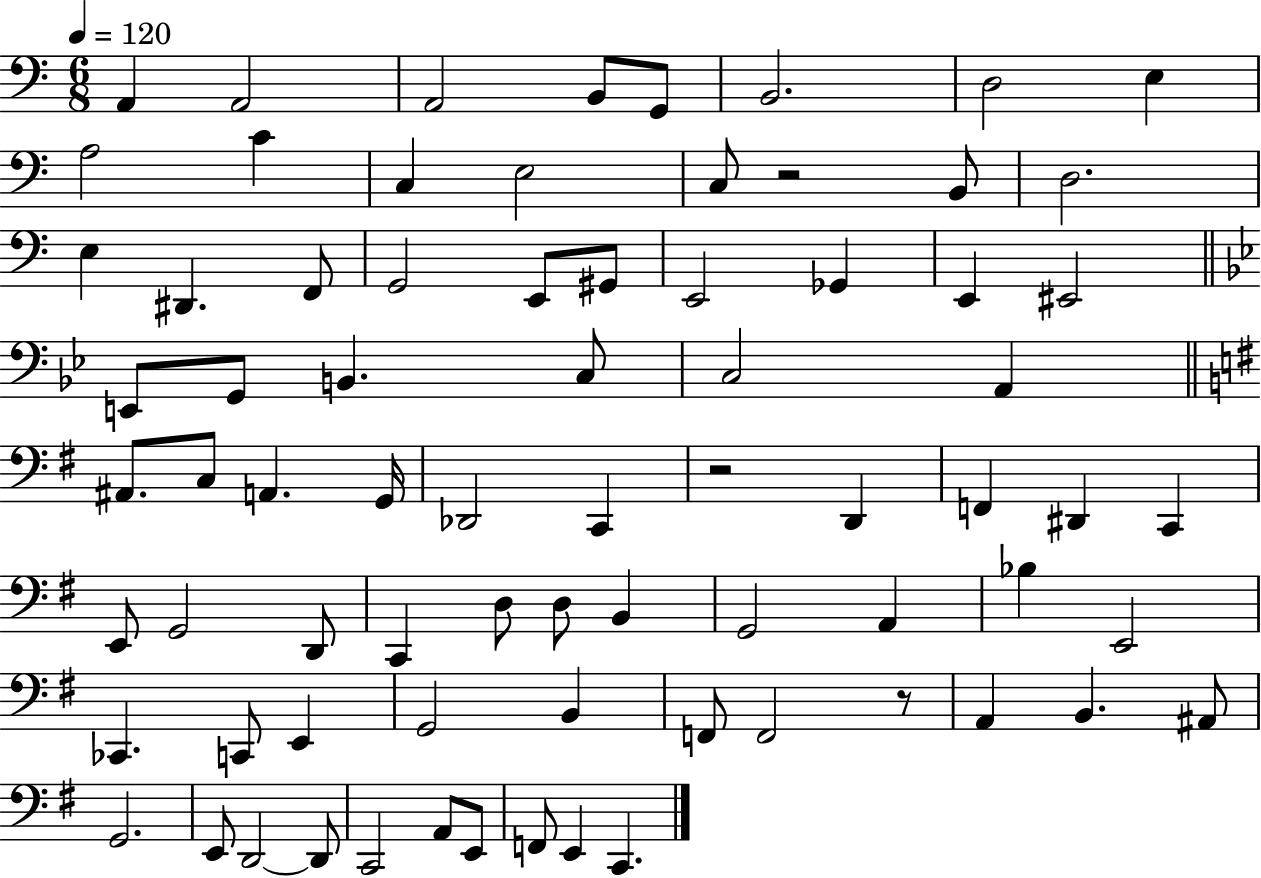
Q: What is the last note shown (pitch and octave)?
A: C2